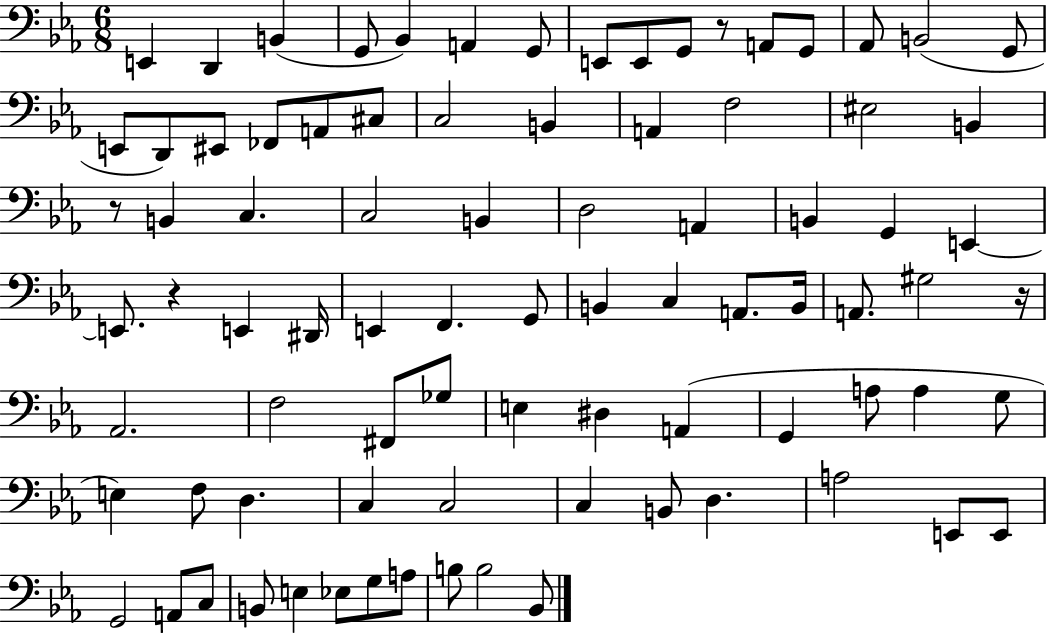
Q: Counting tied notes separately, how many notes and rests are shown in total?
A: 85